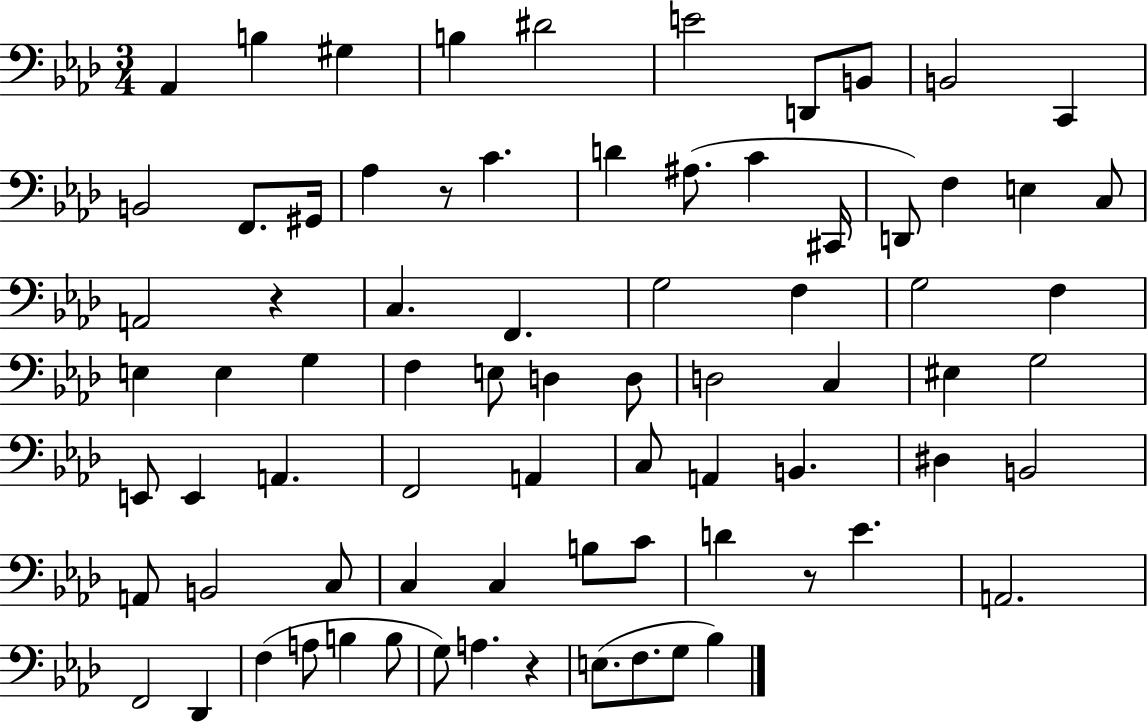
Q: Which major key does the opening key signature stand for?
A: Ab major